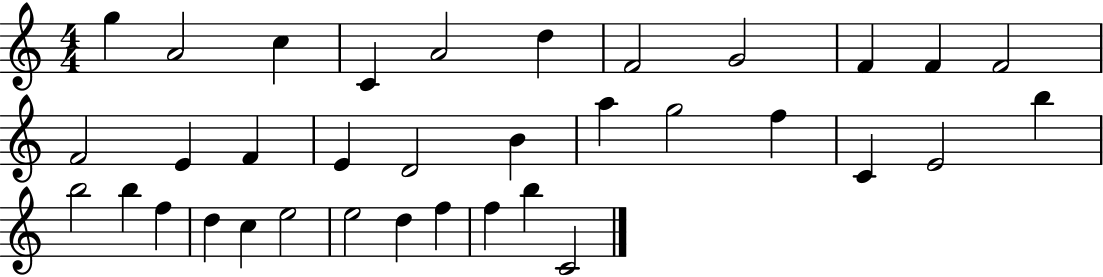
G5/q A4/h C5/q C4/q A4/h D5/q F4/h G4/h F4/q F4/q F4/h F4/h E4/q F4/q E4/q D4/h B4/q A5/q G5/h F5/q C4/q E4/h B5/q B5/h B5/q F5/q D5/q C5/q E5/h E5/h D5/q F5/q F5/q B5/q C4/h